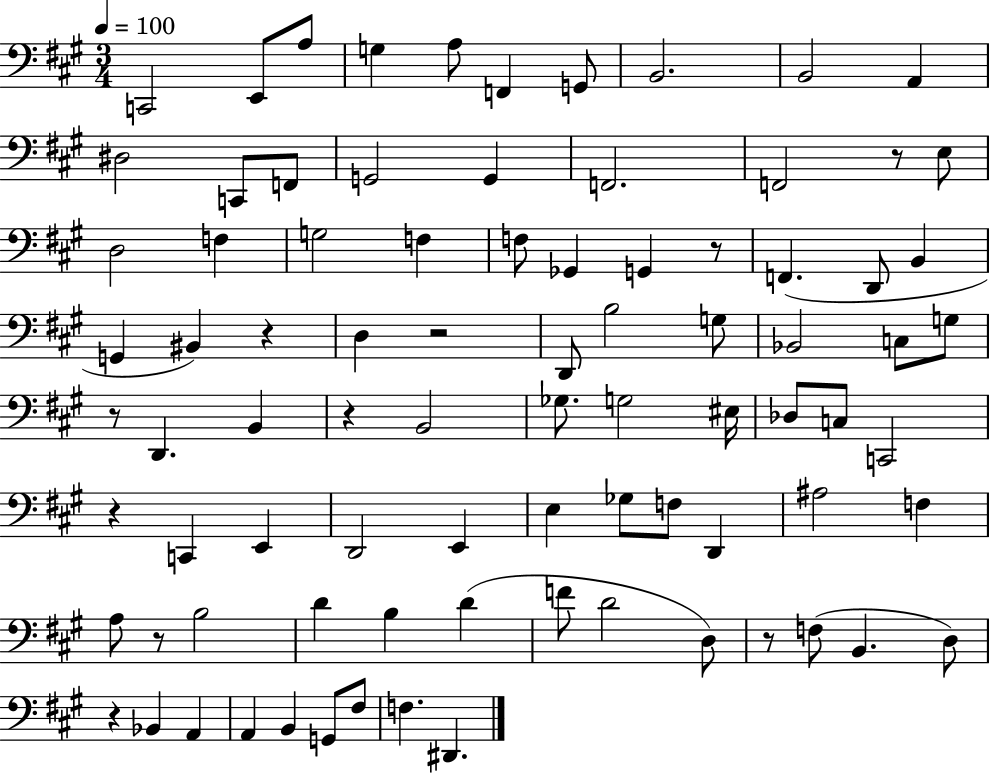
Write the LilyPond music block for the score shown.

{
  \clef bass
  \numericTimeSignature
  \time 3/4
  \key a \major
  \tempo 4 = 100
  c,2 e,8 a8 | g4 a8 f,4 g,8 | b,2. | b,2 a,4 | \break dis2 c,8 f,8 | g,2 g,4 | f,2. | f,2 r8 e8 | \break d2 f4 | g2 f4 | f8 ges,4 g,4 r8 | f,4.( d,8 b,4 | \break g,4 bis,4) r4 | d4 r2 | d,8 b2 g8 | bes,2 c8 g8 | \break r8 d,4. b,4 | r4 b,2 | ges8. g2 eis16 | des8 c8 c,2 | \break r4 c,4 e,4 | d,2 e,4 | e4 ges8 f8 d,4 | ais2 f4 | \break a8 r8 b2 | d'4 b4 d'4( | f'8 d'2 d8) | r8 f8( b,4. d8) | \break r4 bes,4 a,4 | a,4 b,4 g,8 fis8 | f4. dis,4. | \bar "|."
}